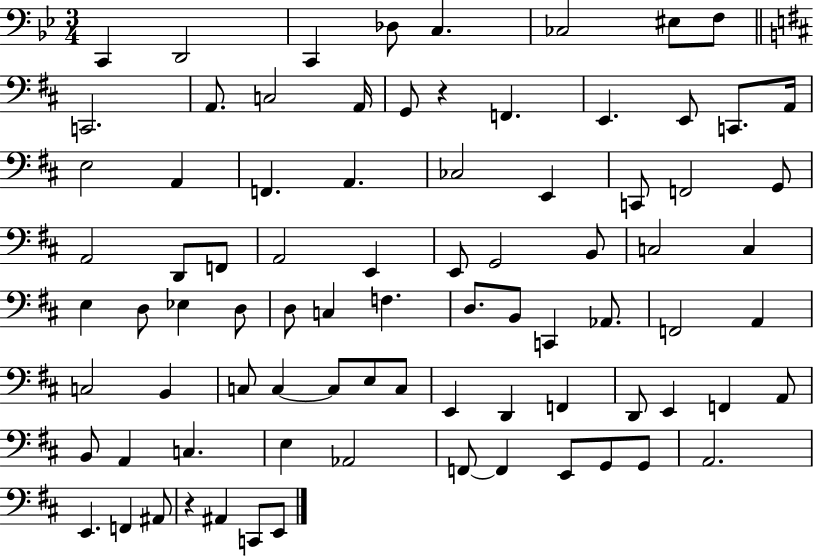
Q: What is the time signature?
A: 3/4